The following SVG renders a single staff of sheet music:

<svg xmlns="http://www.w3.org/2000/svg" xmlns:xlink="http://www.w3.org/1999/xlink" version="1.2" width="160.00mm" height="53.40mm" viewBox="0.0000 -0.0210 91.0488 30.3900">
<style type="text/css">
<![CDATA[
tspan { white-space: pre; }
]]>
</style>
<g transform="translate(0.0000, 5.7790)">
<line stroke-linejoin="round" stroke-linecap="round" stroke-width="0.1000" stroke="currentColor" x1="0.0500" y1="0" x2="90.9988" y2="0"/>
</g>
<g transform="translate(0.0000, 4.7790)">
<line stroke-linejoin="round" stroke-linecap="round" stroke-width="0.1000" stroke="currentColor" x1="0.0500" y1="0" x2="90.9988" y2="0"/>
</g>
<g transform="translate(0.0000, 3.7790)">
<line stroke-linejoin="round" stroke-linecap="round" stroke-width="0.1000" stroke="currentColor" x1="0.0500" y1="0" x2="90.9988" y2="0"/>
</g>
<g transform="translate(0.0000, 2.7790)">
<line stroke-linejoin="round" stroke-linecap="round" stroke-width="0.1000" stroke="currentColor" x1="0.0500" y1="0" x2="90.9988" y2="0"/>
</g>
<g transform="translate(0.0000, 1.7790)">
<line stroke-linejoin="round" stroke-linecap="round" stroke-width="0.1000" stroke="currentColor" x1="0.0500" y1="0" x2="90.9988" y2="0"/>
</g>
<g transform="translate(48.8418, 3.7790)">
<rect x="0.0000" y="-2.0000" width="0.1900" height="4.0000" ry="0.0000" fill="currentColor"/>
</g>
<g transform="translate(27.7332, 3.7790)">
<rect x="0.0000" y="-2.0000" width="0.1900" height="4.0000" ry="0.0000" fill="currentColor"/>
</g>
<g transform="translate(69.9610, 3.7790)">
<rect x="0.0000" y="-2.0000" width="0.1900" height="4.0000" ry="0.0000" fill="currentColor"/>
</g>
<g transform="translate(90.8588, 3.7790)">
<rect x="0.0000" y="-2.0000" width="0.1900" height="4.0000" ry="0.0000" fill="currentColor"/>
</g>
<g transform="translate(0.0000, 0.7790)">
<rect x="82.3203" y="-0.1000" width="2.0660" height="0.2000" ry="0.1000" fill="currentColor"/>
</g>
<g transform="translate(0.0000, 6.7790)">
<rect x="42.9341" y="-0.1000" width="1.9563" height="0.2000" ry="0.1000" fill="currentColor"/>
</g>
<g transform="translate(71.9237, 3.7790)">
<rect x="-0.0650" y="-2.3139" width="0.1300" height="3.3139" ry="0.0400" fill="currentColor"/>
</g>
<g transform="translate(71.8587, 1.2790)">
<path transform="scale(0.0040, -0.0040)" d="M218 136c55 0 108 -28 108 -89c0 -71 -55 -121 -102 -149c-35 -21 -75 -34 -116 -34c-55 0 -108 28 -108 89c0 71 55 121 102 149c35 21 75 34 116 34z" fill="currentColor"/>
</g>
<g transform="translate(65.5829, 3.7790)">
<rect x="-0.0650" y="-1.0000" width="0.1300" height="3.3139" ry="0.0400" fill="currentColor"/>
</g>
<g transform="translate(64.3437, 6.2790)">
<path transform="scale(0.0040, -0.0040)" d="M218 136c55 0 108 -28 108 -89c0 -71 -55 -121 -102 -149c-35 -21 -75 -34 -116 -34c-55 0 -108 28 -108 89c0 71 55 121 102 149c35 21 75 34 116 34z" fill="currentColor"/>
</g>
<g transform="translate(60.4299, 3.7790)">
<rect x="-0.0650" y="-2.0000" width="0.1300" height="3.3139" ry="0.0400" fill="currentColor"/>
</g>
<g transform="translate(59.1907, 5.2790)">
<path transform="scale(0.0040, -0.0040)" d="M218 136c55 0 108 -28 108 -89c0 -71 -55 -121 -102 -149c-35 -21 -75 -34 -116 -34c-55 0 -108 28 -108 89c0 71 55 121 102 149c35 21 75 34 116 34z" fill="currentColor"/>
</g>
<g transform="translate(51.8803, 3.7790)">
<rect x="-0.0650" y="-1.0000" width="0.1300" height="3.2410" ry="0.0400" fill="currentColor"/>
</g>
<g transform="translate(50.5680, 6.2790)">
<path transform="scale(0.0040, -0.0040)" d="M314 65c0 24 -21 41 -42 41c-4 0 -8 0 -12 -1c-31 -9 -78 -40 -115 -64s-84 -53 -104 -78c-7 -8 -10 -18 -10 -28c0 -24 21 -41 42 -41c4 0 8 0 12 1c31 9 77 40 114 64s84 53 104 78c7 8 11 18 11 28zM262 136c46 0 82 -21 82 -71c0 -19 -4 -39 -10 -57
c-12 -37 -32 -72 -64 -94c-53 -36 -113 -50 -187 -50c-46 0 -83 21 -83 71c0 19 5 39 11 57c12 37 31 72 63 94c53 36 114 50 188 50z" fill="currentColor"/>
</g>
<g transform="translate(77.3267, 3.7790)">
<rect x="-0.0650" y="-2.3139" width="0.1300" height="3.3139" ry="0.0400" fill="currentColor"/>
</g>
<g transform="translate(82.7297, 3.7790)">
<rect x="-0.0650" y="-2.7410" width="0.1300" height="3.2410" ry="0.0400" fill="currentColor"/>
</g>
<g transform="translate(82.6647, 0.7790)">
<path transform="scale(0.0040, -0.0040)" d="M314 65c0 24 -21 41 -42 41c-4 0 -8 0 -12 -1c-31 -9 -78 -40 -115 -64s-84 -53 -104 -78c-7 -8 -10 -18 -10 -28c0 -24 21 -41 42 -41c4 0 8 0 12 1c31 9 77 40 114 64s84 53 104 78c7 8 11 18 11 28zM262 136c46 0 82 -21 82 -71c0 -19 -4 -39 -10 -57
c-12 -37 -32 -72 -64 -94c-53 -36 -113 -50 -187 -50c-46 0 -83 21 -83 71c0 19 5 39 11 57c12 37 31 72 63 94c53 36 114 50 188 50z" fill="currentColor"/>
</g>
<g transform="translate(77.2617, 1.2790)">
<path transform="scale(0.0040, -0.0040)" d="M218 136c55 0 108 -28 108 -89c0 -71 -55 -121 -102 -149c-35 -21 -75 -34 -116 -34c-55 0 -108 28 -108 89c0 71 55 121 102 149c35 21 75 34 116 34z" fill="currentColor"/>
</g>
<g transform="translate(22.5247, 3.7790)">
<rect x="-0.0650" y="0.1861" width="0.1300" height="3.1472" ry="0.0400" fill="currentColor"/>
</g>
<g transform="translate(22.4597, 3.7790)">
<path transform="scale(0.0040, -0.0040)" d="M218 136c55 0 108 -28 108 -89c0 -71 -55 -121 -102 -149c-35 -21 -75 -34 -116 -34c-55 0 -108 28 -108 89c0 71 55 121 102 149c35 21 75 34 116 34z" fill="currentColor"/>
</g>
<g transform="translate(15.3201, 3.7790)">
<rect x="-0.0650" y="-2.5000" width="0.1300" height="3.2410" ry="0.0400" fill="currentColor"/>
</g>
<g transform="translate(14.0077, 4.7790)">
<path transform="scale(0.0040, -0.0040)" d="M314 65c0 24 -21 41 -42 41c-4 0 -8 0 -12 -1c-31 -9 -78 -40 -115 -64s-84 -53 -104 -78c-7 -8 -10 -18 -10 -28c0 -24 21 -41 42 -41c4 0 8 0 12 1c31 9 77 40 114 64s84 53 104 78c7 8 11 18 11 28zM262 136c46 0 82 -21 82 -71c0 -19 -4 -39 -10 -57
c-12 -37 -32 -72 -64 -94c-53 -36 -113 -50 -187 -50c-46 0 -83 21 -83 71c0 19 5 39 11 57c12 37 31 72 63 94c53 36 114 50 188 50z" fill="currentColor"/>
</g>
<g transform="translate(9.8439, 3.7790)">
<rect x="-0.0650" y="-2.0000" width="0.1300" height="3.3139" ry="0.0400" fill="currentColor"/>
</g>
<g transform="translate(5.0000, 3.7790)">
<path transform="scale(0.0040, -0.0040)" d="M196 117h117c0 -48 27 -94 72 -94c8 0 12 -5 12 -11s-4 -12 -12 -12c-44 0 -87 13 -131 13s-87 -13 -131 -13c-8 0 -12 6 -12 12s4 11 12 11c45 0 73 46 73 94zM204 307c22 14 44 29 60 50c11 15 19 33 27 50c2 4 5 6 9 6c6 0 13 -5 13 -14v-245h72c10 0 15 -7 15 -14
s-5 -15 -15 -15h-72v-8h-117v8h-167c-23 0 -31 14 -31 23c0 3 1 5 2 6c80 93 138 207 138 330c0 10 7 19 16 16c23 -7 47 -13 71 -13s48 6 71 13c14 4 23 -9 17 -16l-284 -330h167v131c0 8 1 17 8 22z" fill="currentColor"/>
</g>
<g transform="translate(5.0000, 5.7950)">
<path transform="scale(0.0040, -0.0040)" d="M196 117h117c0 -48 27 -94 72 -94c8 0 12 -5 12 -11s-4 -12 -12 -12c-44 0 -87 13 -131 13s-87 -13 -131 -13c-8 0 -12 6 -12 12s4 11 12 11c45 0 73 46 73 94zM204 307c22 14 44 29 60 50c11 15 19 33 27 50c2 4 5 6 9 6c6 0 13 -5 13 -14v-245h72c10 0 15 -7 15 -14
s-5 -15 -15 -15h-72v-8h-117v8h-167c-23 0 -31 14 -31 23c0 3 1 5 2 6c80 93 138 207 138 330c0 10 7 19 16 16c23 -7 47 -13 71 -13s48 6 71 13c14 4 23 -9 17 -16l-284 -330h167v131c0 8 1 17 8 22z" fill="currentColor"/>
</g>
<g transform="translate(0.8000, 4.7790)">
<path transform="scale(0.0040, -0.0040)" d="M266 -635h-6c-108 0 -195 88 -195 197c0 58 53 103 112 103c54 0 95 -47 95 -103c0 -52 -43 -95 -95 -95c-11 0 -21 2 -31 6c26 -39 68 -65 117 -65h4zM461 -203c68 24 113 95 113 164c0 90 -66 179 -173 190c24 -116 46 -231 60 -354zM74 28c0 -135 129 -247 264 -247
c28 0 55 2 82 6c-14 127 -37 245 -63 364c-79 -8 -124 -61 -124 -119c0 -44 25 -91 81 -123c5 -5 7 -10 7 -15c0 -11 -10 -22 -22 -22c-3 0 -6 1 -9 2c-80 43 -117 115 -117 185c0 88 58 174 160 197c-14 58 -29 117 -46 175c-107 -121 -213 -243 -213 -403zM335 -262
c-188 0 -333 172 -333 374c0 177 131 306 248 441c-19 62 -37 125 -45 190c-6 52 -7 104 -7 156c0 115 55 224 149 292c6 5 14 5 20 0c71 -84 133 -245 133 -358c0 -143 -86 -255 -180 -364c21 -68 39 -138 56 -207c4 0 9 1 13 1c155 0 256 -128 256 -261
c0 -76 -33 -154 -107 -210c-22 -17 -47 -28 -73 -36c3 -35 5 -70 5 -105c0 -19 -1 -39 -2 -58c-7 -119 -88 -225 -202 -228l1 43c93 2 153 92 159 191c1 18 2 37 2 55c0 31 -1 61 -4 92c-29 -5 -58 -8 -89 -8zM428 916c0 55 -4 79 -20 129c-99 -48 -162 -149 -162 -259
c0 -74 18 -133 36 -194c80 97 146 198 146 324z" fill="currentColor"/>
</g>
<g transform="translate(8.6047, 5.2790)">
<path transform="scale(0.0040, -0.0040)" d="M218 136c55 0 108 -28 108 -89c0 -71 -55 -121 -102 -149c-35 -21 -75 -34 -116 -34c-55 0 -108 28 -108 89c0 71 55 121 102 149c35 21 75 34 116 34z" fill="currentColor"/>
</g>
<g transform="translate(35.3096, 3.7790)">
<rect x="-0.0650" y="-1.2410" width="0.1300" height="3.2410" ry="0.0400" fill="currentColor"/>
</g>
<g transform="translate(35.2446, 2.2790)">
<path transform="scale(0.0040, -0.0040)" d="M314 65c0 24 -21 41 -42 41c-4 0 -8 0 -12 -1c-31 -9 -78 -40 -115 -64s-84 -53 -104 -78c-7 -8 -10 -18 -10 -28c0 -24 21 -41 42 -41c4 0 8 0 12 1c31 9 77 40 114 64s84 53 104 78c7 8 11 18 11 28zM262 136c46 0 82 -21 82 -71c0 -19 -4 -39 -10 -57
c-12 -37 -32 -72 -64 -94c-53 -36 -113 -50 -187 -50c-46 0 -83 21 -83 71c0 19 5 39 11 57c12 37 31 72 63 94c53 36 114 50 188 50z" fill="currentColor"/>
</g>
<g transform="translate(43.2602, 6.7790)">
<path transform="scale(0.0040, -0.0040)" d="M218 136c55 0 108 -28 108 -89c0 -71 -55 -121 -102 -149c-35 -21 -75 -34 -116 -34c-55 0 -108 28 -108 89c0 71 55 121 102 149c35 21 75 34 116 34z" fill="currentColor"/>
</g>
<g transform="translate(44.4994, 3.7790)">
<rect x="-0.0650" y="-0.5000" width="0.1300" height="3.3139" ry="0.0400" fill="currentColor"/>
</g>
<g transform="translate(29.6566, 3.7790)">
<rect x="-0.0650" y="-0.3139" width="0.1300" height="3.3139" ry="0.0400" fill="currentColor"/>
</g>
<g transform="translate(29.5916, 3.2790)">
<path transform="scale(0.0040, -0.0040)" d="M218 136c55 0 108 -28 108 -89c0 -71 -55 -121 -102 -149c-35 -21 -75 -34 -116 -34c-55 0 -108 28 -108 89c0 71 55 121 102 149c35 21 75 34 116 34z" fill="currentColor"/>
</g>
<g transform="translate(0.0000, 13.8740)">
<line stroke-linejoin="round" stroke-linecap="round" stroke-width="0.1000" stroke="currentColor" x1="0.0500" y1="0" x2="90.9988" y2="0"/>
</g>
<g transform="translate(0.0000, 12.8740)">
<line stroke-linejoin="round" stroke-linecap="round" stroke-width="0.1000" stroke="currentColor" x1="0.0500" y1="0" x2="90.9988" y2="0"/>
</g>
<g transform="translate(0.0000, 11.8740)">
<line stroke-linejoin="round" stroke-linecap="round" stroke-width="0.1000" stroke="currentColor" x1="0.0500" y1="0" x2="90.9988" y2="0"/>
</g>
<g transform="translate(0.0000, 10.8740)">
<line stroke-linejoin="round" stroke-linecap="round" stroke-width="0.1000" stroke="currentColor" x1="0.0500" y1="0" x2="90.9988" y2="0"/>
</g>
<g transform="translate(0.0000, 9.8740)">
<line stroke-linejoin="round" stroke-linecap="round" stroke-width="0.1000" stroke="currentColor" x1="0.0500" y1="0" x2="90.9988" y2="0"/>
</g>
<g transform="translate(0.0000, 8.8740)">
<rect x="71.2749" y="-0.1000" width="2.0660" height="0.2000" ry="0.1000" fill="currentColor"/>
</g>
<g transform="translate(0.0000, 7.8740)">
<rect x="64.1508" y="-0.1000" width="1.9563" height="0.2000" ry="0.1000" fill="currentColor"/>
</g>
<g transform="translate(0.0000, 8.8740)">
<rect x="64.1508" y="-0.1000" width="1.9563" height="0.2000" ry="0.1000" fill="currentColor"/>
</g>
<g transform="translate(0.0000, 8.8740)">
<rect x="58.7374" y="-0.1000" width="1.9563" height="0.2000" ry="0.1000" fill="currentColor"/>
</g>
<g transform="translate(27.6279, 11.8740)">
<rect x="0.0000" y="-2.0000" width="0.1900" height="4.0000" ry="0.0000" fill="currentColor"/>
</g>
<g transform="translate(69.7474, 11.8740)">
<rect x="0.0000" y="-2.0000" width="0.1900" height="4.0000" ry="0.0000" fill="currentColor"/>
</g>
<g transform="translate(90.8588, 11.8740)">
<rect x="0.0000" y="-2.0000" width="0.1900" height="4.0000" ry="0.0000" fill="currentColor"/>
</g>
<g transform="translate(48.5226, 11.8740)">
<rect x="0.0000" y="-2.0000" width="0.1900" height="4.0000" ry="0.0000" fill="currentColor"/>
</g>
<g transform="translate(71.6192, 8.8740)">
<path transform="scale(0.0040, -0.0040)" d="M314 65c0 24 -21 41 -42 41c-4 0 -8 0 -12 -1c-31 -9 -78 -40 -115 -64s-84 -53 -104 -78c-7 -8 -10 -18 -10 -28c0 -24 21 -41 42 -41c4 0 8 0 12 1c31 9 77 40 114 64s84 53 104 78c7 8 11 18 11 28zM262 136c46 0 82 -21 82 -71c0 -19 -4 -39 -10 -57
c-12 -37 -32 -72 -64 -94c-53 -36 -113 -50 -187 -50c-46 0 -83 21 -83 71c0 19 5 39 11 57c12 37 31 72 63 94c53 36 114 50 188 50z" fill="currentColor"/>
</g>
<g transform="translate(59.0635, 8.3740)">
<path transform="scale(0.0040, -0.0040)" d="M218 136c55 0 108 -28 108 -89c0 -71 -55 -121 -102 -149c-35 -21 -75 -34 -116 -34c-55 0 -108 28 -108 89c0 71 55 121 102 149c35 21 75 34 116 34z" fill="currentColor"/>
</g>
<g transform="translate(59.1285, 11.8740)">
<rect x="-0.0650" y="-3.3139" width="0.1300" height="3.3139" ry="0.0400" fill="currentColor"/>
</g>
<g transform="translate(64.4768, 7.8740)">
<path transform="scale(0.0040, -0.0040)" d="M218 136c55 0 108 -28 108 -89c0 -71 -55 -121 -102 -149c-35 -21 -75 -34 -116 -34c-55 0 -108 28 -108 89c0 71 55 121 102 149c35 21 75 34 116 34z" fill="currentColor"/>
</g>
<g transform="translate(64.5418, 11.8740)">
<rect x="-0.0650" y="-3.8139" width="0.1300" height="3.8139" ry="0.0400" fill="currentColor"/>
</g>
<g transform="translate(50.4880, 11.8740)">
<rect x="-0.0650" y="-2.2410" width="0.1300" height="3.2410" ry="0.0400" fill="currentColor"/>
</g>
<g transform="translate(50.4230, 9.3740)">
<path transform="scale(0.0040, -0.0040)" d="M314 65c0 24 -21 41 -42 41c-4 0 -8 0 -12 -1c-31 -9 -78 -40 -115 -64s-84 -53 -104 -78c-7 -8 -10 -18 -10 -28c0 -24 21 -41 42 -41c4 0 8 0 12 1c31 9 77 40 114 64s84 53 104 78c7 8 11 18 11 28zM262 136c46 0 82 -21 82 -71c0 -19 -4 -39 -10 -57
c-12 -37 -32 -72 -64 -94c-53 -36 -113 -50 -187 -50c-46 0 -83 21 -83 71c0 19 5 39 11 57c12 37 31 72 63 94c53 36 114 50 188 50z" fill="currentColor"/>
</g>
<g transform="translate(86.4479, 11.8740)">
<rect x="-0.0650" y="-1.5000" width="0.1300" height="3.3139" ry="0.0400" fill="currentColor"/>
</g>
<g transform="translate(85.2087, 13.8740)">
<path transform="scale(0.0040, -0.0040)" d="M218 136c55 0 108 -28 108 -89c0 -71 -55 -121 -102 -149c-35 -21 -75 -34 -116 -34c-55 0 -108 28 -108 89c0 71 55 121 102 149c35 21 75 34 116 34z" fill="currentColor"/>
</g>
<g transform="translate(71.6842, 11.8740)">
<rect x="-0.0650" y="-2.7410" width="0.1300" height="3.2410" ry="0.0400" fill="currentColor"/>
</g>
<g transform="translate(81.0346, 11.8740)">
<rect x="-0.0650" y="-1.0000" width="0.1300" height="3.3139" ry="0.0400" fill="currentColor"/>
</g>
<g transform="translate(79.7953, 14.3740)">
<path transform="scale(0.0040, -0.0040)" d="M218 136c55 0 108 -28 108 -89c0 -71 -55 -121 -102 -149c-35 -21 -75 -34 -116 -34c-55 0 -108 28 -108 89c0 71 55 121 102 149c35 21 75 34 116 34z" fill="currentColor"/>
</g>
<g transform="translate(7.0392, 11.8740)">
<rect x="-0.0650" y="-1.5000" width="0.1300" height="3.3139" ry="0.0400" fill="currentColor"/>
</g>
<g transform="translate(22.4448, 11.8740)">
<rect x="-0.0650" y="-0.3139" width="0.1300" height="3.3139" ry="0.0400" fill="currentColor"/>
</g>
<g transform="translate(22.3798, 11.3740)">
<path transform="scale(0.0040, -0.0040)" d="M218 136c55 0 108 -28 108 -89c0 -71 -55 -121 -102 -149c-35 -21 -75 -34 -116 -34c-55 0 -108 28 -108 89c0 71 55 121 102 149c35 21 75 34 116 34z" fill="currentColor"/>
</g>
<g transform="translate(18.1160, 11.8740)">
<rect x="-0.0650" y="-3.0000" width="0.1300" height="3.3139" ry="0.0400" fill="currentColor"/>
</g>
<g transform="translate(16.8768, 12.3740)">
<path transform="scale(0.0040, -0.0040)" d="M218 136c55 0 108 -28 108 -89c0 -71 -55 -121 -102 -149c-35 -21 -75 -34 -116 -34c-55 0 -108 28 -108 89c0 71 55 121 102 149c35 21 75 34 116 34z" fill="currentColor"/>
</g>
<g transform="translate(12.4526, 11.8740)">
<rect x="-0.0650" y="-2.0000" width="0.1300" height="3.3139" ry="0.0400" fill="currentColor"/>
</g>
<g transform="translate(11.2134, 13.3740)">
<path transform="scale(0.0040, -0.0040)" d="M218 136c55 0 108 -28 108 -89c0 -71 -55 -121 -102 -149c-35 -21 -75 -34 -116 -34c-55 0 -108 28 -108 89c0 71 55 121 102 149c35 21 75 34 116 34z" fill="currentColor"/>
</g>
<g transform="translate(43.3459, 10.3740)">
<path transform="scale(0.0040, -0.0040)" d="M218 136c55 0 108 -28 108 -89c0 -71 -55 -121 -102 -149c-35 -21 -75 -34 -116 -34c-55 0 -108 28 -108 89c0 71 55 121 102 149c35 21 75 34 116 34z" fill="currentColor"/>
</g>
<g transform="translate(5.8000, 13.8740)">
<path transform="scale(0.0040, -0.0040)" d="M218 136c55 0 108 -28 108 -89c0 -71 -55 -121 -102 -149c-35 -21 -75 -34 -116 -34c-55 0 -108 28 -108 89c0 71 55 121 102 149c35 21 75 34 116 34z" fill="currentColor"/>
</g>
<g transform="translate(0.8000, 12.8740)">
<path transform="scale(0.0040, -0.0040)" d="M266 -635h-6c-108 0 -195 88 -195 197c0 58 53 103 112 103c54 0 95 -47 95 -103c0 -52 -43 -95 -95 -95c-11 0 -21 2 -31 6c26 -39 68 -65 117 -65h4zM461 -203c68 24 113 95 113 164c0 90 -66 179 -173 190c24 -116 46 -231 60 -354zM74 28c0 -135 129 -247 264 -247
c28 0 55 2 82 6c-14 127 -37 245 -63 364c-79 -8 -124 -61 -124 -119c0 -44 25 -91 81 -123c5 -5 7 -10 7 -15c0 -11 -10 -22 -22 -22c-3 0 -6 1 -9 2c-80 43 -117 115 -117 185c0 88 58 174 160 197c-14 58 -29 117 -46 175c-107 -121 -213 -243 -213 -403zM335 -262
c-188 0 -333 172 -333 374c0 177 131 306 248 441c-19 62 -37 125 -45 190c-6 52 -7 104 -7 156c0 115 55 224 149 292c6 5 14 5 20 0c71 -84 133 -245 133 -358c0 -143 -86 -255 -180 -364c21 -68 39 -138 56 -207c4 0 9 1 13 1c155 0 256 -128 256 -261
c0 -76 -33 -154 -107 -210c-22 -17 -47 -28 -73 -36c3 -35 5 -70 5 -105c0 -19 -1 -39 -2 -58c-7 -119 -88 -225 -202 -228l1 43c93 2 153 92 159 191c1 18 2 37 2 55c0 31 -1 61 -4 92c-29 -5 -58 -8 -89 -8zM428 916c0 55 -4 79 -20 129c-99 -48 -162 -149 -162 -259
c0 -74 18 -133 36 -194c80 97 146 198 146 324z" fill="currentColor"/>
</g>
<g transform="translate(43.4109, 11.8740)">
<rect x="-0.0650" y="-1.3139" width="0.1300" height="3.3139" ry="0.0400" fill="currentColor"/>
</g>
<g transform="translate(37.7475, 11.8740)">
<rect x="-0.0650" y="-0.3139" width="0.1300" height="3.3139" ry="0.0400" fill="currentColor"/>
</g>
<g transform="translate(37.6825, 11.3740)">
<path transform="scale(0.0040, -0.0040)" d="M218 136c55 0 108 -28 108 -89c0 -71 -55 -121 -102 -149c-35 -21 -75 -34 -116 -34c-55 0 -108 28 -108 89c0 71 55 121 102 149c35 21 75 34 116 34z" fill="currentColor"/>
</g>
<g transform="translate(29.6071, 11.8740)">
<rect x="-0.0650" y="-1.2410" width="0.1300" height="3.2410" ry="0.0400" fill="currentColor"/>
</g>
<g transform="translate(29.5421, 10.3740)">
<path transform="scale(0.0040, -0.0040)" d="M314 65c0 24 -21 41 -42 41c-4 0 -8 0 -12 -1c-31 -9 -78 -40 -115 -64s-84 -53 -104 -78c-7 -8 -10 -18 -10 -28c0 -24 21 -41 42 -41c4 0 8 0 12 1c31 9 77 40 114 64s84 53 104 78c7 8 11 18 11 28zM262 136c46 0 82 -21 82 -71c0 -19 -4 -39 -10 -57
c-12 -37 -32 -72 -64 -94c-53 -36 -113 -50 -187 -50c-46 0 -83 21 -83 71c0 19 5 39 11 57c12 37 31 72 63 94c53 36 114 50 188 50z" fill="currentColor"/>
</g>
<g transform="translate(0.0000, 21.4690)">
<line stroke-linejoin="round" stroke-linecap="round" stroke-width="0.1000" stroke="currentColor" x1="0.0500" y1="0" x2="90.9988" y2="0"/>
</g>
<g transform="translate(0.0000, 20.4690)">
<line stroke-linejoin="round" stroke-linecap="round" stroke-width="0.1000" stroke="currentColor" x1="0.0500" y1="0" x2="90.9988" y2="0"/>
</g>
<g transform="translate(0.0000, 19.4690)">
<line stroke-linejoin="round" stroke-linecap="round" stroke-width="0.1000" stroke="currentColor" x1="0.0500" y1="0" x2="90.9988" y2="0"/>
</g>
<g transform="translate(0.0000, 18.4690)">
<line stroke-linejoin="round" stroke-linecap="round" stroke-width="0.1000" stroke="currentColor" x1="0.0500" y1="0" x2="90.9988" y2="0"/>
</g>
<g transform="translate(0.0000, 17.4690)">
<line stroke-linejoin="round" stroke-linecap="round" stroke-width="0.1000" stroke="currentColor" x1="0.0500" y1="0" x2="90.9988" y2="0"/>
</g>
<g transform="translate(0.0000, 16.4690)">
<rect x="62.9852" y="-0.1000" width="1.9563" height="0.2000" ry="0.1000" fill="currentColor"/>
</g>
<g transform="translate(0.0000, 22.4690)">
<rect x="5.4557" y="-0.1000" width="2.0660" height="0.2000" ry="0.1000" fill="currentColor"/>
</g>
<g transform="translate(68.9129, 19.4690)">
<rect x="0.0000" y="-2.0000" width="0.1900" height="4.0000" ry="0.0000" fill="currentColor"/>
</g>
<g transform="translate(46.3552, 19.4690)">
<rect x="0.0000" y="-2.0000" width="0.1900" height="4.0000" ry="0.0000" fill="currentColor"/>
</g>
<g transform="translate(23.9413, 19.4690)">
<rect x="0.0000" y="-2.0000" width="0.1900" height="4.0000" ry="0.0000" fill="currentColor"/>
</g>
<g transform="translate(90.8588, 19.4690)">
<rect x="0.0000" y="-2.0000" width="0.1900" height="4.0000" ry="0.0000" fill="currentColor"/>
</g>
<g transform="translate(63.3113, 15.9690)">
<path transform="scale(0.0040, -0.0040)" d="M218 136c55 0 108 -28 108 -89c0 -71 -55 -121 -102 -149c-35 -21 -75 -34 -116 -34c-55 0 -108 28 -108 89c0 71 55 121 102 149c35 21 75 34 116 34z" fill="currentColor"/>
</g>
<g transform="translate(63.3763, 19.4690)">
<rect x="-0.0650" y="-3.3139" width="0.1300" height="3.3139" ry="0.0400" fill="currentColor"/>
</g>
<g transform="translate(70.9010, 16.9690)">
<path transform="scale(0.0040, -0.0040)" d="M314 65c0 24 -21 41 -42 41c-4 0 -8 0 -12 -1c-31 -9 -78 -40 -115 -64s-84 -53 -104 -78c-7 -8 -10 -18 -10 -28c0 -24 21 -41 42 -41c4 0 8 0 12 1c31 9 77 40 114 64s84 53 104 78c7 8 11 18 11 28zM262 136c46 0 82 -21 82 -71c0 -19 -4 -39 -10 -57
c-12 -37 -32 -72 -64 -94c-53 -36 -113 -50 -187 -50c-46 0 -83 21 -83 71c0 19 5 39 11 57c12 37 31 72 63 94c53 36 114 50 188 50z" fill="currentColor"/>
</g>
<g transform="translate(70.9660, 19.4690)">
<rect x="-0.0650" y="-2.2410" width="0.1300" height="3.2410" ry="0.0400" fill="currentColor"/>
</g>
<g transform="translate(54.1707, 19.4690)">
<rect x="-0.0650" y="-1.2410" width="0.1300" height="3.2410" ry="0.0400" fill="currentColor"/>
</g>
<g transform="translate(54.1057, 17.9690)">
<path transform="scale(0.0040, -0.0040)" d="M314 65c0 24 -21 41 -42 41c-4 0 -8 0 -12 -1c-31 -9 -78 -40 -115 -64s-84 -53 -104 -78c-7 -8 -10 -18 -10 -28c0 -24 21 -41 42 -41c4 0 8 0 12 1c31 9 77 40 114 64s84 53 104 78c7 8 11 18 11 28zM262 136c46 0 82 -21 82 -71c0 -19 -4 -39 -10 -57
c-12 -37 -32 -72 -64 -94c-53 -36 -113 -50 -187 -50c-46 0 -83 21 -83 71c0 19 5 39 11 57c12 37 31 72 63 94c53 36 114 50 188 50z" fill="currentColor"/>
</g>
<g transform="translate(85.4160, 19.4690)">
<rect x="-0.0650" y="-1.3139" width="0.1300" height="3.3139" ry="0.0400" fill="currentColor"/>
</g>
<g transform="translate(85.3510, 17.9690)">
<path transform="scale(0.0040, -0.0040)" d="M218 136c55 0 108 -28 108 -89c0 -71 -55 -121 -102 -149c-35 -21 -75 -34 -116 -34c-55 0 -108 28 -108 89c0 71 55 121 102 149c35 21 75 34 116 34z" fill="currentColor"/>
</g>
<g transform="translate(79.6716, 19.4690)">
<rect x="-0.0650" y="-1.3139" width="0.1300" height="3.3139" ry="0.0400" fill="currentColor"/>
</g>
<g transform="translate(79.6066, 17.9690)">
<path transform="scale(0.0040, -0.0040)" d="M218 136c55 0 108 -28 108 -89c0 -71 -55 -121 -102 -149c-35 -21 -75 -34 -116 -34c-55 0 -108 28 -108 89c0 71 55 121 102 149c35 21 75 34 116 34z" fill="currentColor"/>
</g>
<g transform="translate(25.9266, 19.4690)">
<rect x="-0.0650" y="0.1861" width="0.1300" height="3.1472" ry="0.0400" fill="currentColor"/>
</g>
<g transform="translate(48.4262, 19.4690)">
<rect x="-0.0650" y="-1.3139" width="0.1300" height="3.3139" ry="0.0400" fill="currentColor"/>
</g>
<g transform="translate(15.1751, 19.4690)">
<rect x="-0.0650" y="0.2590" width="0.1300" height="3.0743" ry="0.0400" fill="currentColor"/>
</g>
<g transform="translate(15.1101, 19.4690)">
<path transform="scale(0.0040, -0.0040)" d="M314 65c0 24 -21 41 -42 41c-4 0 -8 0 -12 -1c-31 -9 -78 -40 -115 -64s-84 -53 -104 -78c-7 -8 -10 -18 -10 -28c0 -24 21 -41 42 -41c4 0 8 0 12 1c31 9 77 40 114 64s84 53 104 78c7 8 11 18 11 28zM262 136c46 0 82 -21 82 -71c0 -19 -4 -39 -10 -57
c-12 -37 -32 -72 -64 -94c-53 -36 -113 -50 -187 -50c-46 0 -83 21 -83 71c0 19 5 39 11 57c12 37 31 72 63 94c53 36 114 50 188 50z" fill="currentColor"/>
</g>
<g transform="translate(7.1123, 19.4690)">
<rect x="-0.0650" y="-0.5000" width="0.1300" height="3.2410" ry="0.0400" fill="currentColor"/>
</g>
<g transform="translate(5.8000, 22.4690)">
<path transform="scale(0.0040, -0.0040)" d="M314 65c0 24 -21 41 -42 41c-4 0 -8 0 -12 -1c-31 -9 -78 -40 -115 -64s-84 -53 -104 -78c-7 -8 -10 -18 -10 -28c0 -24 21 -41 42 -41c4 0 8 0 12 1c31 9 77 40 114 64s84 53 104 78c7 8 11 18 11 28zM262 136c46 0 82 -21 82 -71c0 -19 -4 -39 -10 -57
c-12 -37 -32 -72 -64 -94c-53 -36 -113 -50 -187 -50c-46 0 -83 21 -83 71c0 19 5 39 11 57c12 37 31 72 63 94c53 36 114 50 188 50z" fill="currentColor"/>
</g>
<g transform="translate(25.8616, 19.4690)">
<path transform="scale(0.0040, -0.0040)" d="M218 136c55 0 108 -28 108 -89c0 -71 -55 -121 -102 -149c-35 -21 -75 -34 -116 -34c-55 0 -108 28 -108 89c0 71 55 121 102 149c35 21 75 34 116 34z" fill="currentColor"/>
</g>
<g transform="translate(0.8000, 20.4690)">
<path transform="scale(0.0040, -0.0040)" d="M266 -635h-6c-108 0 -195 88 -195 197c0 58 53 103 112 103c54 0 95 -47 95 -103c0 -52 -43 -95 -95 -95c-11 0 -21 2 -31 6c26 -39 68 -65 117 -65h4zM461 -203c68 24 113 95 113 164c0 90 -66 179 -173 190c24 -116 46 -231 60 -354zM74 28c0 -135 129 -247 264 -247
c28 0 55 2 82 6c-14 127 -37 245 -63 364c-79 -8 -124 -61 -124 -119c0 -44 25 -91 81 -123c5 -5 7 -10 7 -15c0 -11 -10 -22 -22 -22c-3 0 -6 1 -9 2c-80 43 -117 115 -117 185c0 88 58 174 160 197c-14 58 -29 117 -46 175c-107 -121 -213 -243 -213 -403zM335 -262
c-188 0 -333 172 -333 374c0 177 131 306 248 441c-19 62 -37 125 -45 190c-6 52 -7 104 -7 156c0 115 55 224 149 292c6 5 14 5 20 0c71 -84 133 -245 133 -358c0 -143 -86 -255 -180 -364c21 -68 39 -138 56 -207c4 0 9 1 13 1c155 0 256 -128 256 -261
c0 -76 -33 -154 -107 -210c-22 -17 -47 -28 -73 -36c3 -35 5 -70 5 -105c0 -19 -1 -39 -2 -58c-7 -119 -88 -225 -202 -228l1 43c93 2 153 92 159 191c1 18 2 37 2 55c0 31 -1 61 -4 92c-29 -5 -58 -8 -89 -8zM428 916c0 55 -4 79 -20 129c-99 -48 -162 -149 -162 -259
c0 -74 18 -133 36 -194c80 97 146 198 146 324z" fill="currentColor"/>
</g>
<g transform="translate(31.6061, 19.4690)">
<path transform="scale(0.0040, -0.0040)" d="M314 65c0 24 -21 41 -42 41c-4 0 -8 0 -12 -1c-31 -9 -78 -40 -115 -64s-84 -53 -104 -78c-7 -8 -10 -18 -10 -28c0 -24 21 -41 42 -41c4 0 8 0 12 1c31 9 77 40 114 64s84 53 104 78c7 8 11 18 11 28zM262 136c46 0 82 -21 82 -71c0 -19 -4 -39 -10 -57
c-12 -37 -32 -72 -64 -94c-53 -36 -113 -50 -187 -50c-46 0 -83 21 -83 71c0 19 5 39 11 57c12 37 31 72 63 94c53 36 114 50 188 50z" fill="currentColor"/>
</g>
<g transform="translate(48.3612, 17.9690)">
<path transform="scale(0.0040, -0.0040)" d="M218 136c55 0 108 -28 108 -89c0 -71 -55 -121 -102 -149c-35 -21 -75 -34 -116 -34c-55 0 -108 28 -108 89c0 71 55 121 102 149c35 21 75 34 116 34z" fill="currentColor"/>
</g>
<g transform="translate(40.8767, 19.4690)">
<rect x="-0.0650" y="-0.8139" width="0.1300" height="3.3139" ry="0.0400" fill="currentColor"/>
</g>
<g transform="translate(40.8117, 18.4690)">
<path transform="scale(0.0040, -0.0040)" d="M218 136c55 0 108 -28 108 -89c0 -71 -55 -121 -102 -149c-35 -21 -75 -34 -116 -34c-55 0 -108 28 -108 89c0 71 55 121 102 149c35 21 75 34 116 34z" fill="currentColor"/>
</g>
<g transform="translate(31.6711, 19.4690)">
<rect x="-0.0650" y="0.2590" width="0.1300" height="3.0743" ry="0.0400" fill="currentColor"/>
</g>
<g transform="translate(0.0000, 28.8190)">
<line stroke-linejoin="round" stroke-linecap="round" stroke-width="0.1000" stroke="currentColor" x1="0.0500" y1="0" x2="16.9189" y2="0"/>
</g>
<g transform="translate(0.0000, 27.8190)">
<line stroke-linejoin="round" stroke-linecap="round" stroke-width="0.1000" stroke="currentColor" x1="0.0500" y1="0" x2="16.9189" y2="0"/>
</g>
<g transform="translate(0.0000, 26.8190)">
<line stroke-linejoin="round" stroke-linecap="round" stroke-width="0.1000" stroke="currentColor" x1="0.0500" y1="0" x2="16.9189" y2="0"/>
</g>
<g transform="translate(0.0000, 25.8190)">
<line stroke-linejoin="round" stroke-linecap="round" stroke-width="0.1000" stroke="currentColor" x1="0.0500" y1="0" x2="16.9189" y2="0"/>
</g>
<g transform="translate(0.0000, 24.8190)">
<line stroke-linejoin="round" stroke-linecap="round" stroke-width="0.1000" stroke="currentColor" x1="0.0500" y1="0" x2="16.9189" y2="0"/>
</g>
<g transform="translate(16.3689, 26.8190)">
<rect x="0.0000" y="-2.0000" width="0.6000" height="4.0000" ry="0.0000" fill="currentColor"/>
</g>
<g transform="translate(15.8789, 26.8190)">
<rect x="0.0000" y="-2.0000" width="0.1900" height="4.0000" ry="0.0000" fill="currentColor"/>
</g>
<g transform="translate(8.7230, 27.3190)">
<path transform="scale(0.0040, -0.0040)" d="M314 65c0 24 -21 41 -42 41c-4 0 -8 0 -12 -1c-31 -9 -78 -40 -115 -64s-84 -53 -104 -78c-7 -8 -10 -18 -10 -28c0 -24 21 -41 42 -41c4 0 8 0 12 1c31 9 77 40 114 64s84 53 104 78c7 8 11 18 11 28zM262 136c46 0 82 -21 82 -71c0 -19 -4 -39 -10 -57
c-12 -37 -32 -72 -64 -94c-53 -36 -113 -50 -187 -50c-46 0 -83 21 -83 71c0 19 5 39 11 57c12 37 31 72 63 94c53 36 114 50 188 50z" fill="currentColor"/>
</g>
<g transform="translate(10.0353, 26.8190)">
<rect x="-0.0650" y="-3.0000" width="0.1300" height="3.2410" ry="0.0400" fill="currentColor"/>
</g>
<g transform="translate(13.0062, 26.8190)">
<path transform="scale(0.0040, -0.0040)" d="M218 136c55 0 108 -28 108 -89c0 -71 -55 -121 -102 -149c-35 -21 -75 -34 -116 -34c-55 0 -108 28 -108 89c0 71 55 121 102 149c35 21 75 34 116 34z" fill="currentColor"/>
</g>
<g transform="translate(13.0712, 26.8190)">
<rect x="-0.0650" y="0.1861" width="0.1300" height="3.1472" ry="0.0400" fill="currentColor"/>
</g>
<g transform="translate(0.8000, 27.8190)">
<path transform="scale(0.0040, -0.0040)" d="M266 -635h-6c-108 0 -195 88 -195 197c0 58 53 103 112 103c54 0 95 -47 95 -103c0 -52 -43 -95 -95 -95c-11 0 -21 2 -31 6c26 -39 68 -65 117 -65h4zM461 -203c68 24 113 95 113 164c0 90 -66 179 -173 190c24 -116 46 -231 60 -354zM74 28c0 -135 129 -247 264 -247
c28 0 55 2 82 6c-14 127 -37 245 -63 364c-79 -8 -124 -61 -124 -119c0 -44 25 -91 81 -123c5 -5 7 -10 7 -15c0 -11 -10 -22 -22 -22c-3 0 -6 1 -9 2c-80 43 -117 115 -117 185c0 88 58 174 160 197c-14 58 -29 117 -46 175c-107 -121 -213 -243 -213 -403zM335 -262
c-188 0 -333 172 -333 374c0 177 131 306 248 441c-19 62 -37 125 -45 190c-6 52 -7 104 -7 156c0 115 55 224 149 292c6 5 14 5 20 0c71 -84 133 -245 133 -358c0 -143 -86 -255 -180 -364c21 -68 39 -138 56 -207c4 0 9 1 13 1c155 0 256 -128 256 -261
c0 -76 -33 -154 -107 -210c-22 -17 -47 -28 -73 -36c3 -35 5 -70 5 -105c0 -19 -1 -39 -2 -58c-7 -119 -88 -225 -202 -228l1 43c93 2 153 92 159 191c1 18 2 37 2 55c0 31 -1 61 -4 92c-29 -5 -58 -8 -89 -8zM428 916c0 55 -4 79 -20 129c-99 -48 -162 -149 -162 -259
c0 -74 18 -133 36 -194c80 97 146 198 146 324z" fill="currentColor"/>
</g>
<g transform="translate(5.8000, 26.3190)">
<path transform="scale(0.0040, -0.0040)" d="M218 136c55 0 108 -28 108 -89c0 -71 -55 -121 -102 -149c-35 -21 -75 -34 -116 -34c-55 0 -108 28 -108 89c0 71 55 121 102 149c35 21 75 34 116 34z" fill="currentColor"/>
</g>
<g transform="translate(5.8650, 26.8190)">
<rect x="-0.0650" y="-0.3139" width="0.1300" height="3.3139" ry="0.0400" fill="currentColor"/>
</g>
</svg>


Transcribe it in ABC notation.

X:1
T:
M:4/4
L:1/8
K:C
F2 G4 B2 | c2 e4 C2 | D4 F2 D2 | g2 g2 a4 |
E2 F2 A2 c2 | e4 c2 e2 | g4 b2 c'2 | a4 D2 E2 |
C4 B4 | B2 B4 d2 | e2 e4 b2 | g4 e2 e2 |
c2 A4 B2 |]